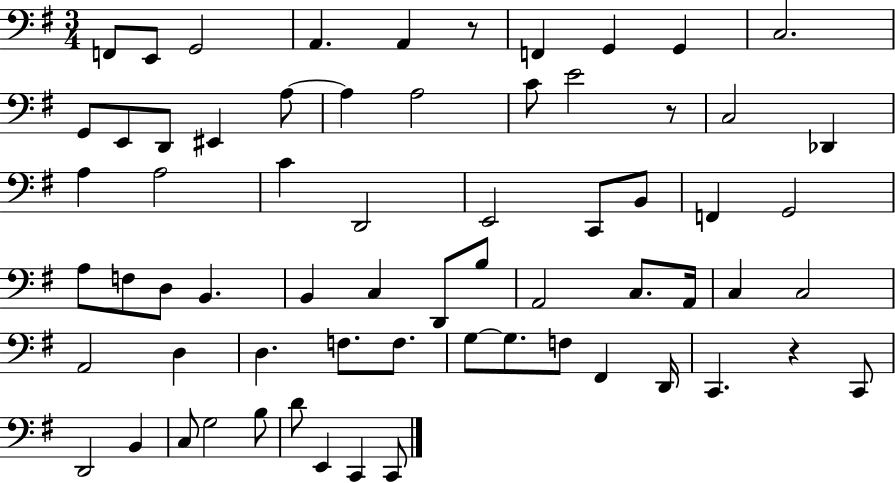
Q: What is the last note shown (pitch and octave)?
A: C2